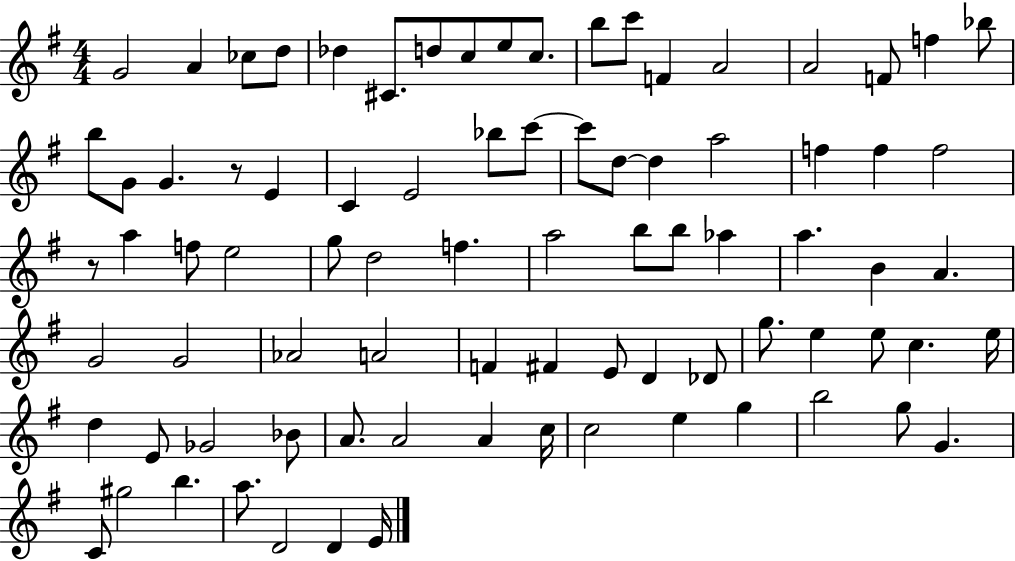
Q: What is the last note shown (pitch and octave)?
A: E4